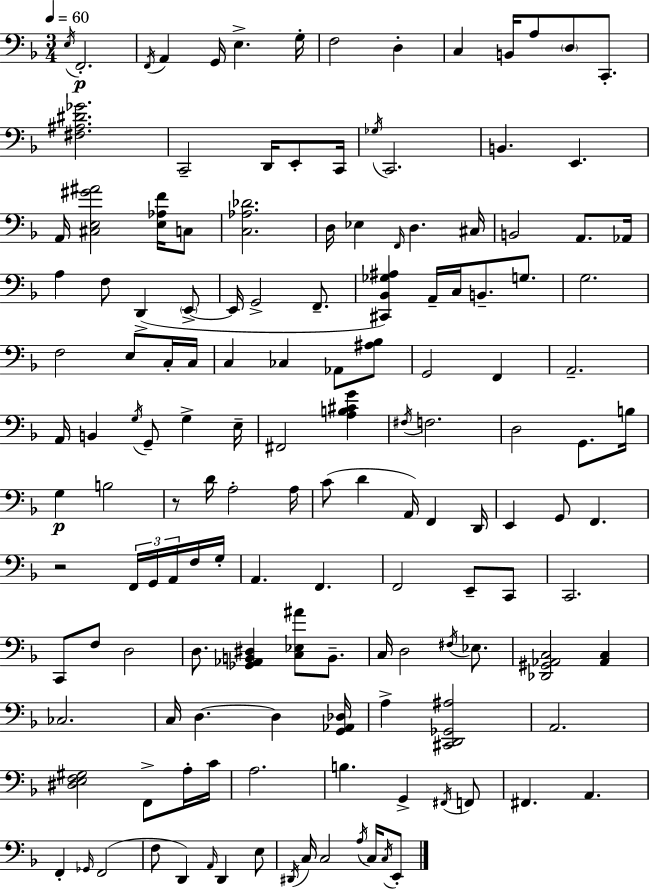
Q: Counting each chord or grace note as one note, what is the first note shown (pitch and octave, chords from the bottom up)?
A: E3